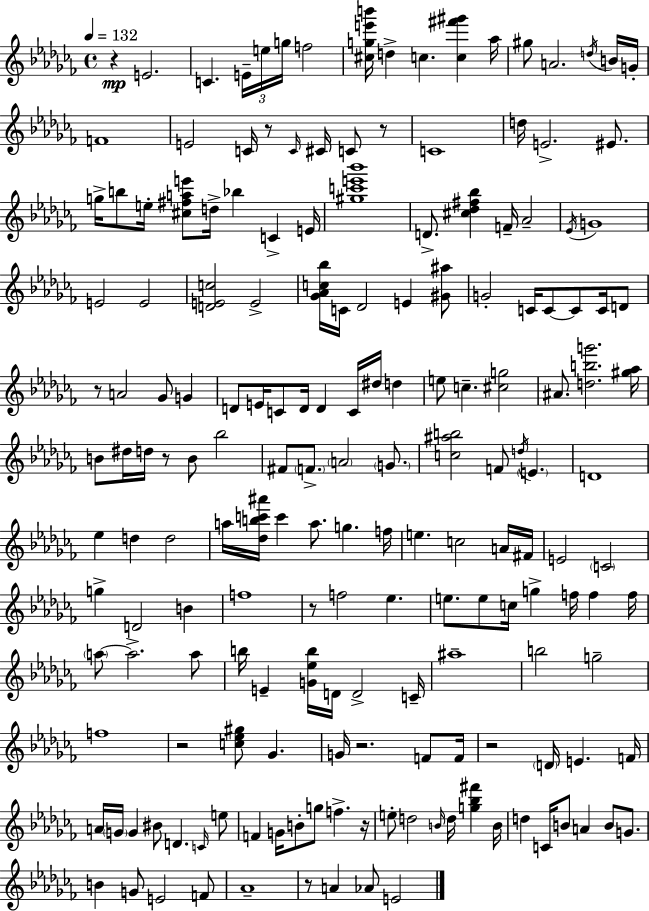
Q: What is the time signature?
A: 4/4